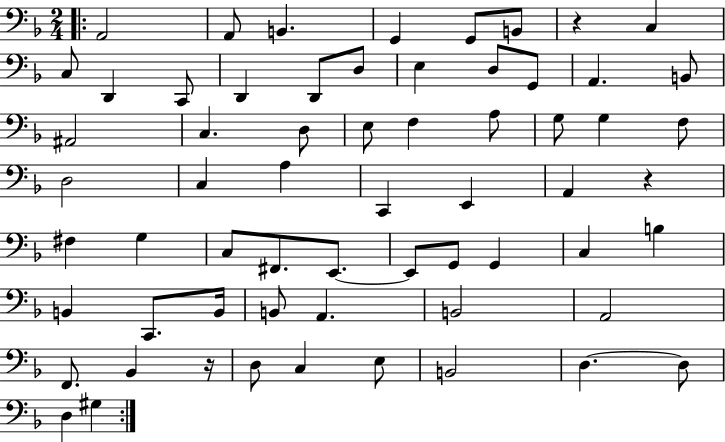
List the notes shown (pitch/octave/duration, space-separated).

A2/h A2/e B2/q. G2/q G2/e B2/e R/q C3/q C3/e D2/q C2/e D2/q D2/e D3/e E3/q D3/e G2/e A2/q. B2/e A#2/h C3/q. D3/e E3/e F3/q A3/e G3/e G3/q F3/e D3/h C3/q A3/q C2/q E2/q A2/q R/q F#3/q G3/q C3/e F#2/e. E2/e. E2/e G2/e G2/q C3/q B3/q B2/q C2/e. B2/s B2/e A2/q. B2/h A2/h F2/e. Bb2/q R/s D3/e C3/q E3/e B2/h D3/q. D3/e D3/q G#3/q